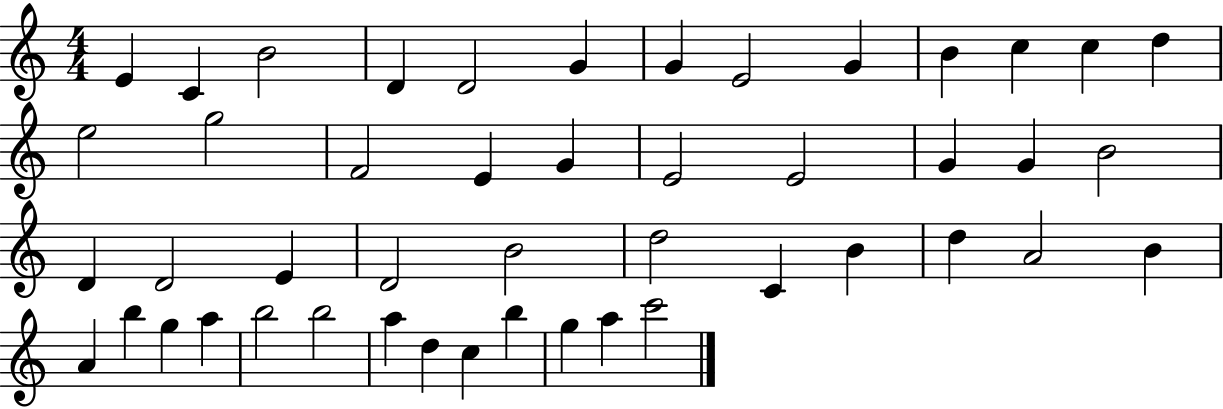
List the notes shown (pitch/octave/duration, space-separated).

E4/q C4/q B4/h D4/q D4/h G4/q G4/q E4/h G4/q B4/q C5/q C5/q D5/q E5/h G5/h F4/h E4/q G4/q E4/h E4/h G4/q G4/q B4/h D4/q D4/h E4/q D4/h B4/h D5/h C4/q B4/q D5/q A4/h B4/q A4/q B5/q G5/q A5/q B5/h B5/h A5/q D5/q C5/q B5/q G5/q A5/q C6/h